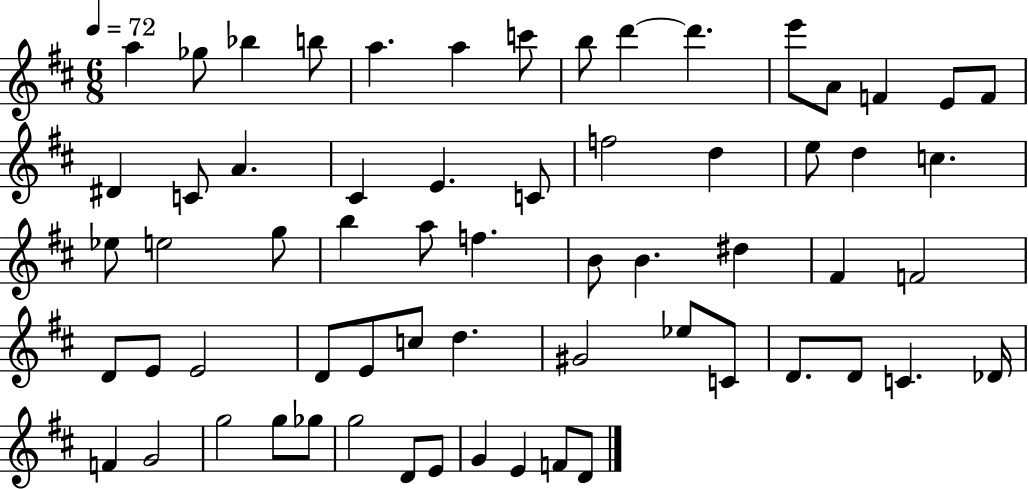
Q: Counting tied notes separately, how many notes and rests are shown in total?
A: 63